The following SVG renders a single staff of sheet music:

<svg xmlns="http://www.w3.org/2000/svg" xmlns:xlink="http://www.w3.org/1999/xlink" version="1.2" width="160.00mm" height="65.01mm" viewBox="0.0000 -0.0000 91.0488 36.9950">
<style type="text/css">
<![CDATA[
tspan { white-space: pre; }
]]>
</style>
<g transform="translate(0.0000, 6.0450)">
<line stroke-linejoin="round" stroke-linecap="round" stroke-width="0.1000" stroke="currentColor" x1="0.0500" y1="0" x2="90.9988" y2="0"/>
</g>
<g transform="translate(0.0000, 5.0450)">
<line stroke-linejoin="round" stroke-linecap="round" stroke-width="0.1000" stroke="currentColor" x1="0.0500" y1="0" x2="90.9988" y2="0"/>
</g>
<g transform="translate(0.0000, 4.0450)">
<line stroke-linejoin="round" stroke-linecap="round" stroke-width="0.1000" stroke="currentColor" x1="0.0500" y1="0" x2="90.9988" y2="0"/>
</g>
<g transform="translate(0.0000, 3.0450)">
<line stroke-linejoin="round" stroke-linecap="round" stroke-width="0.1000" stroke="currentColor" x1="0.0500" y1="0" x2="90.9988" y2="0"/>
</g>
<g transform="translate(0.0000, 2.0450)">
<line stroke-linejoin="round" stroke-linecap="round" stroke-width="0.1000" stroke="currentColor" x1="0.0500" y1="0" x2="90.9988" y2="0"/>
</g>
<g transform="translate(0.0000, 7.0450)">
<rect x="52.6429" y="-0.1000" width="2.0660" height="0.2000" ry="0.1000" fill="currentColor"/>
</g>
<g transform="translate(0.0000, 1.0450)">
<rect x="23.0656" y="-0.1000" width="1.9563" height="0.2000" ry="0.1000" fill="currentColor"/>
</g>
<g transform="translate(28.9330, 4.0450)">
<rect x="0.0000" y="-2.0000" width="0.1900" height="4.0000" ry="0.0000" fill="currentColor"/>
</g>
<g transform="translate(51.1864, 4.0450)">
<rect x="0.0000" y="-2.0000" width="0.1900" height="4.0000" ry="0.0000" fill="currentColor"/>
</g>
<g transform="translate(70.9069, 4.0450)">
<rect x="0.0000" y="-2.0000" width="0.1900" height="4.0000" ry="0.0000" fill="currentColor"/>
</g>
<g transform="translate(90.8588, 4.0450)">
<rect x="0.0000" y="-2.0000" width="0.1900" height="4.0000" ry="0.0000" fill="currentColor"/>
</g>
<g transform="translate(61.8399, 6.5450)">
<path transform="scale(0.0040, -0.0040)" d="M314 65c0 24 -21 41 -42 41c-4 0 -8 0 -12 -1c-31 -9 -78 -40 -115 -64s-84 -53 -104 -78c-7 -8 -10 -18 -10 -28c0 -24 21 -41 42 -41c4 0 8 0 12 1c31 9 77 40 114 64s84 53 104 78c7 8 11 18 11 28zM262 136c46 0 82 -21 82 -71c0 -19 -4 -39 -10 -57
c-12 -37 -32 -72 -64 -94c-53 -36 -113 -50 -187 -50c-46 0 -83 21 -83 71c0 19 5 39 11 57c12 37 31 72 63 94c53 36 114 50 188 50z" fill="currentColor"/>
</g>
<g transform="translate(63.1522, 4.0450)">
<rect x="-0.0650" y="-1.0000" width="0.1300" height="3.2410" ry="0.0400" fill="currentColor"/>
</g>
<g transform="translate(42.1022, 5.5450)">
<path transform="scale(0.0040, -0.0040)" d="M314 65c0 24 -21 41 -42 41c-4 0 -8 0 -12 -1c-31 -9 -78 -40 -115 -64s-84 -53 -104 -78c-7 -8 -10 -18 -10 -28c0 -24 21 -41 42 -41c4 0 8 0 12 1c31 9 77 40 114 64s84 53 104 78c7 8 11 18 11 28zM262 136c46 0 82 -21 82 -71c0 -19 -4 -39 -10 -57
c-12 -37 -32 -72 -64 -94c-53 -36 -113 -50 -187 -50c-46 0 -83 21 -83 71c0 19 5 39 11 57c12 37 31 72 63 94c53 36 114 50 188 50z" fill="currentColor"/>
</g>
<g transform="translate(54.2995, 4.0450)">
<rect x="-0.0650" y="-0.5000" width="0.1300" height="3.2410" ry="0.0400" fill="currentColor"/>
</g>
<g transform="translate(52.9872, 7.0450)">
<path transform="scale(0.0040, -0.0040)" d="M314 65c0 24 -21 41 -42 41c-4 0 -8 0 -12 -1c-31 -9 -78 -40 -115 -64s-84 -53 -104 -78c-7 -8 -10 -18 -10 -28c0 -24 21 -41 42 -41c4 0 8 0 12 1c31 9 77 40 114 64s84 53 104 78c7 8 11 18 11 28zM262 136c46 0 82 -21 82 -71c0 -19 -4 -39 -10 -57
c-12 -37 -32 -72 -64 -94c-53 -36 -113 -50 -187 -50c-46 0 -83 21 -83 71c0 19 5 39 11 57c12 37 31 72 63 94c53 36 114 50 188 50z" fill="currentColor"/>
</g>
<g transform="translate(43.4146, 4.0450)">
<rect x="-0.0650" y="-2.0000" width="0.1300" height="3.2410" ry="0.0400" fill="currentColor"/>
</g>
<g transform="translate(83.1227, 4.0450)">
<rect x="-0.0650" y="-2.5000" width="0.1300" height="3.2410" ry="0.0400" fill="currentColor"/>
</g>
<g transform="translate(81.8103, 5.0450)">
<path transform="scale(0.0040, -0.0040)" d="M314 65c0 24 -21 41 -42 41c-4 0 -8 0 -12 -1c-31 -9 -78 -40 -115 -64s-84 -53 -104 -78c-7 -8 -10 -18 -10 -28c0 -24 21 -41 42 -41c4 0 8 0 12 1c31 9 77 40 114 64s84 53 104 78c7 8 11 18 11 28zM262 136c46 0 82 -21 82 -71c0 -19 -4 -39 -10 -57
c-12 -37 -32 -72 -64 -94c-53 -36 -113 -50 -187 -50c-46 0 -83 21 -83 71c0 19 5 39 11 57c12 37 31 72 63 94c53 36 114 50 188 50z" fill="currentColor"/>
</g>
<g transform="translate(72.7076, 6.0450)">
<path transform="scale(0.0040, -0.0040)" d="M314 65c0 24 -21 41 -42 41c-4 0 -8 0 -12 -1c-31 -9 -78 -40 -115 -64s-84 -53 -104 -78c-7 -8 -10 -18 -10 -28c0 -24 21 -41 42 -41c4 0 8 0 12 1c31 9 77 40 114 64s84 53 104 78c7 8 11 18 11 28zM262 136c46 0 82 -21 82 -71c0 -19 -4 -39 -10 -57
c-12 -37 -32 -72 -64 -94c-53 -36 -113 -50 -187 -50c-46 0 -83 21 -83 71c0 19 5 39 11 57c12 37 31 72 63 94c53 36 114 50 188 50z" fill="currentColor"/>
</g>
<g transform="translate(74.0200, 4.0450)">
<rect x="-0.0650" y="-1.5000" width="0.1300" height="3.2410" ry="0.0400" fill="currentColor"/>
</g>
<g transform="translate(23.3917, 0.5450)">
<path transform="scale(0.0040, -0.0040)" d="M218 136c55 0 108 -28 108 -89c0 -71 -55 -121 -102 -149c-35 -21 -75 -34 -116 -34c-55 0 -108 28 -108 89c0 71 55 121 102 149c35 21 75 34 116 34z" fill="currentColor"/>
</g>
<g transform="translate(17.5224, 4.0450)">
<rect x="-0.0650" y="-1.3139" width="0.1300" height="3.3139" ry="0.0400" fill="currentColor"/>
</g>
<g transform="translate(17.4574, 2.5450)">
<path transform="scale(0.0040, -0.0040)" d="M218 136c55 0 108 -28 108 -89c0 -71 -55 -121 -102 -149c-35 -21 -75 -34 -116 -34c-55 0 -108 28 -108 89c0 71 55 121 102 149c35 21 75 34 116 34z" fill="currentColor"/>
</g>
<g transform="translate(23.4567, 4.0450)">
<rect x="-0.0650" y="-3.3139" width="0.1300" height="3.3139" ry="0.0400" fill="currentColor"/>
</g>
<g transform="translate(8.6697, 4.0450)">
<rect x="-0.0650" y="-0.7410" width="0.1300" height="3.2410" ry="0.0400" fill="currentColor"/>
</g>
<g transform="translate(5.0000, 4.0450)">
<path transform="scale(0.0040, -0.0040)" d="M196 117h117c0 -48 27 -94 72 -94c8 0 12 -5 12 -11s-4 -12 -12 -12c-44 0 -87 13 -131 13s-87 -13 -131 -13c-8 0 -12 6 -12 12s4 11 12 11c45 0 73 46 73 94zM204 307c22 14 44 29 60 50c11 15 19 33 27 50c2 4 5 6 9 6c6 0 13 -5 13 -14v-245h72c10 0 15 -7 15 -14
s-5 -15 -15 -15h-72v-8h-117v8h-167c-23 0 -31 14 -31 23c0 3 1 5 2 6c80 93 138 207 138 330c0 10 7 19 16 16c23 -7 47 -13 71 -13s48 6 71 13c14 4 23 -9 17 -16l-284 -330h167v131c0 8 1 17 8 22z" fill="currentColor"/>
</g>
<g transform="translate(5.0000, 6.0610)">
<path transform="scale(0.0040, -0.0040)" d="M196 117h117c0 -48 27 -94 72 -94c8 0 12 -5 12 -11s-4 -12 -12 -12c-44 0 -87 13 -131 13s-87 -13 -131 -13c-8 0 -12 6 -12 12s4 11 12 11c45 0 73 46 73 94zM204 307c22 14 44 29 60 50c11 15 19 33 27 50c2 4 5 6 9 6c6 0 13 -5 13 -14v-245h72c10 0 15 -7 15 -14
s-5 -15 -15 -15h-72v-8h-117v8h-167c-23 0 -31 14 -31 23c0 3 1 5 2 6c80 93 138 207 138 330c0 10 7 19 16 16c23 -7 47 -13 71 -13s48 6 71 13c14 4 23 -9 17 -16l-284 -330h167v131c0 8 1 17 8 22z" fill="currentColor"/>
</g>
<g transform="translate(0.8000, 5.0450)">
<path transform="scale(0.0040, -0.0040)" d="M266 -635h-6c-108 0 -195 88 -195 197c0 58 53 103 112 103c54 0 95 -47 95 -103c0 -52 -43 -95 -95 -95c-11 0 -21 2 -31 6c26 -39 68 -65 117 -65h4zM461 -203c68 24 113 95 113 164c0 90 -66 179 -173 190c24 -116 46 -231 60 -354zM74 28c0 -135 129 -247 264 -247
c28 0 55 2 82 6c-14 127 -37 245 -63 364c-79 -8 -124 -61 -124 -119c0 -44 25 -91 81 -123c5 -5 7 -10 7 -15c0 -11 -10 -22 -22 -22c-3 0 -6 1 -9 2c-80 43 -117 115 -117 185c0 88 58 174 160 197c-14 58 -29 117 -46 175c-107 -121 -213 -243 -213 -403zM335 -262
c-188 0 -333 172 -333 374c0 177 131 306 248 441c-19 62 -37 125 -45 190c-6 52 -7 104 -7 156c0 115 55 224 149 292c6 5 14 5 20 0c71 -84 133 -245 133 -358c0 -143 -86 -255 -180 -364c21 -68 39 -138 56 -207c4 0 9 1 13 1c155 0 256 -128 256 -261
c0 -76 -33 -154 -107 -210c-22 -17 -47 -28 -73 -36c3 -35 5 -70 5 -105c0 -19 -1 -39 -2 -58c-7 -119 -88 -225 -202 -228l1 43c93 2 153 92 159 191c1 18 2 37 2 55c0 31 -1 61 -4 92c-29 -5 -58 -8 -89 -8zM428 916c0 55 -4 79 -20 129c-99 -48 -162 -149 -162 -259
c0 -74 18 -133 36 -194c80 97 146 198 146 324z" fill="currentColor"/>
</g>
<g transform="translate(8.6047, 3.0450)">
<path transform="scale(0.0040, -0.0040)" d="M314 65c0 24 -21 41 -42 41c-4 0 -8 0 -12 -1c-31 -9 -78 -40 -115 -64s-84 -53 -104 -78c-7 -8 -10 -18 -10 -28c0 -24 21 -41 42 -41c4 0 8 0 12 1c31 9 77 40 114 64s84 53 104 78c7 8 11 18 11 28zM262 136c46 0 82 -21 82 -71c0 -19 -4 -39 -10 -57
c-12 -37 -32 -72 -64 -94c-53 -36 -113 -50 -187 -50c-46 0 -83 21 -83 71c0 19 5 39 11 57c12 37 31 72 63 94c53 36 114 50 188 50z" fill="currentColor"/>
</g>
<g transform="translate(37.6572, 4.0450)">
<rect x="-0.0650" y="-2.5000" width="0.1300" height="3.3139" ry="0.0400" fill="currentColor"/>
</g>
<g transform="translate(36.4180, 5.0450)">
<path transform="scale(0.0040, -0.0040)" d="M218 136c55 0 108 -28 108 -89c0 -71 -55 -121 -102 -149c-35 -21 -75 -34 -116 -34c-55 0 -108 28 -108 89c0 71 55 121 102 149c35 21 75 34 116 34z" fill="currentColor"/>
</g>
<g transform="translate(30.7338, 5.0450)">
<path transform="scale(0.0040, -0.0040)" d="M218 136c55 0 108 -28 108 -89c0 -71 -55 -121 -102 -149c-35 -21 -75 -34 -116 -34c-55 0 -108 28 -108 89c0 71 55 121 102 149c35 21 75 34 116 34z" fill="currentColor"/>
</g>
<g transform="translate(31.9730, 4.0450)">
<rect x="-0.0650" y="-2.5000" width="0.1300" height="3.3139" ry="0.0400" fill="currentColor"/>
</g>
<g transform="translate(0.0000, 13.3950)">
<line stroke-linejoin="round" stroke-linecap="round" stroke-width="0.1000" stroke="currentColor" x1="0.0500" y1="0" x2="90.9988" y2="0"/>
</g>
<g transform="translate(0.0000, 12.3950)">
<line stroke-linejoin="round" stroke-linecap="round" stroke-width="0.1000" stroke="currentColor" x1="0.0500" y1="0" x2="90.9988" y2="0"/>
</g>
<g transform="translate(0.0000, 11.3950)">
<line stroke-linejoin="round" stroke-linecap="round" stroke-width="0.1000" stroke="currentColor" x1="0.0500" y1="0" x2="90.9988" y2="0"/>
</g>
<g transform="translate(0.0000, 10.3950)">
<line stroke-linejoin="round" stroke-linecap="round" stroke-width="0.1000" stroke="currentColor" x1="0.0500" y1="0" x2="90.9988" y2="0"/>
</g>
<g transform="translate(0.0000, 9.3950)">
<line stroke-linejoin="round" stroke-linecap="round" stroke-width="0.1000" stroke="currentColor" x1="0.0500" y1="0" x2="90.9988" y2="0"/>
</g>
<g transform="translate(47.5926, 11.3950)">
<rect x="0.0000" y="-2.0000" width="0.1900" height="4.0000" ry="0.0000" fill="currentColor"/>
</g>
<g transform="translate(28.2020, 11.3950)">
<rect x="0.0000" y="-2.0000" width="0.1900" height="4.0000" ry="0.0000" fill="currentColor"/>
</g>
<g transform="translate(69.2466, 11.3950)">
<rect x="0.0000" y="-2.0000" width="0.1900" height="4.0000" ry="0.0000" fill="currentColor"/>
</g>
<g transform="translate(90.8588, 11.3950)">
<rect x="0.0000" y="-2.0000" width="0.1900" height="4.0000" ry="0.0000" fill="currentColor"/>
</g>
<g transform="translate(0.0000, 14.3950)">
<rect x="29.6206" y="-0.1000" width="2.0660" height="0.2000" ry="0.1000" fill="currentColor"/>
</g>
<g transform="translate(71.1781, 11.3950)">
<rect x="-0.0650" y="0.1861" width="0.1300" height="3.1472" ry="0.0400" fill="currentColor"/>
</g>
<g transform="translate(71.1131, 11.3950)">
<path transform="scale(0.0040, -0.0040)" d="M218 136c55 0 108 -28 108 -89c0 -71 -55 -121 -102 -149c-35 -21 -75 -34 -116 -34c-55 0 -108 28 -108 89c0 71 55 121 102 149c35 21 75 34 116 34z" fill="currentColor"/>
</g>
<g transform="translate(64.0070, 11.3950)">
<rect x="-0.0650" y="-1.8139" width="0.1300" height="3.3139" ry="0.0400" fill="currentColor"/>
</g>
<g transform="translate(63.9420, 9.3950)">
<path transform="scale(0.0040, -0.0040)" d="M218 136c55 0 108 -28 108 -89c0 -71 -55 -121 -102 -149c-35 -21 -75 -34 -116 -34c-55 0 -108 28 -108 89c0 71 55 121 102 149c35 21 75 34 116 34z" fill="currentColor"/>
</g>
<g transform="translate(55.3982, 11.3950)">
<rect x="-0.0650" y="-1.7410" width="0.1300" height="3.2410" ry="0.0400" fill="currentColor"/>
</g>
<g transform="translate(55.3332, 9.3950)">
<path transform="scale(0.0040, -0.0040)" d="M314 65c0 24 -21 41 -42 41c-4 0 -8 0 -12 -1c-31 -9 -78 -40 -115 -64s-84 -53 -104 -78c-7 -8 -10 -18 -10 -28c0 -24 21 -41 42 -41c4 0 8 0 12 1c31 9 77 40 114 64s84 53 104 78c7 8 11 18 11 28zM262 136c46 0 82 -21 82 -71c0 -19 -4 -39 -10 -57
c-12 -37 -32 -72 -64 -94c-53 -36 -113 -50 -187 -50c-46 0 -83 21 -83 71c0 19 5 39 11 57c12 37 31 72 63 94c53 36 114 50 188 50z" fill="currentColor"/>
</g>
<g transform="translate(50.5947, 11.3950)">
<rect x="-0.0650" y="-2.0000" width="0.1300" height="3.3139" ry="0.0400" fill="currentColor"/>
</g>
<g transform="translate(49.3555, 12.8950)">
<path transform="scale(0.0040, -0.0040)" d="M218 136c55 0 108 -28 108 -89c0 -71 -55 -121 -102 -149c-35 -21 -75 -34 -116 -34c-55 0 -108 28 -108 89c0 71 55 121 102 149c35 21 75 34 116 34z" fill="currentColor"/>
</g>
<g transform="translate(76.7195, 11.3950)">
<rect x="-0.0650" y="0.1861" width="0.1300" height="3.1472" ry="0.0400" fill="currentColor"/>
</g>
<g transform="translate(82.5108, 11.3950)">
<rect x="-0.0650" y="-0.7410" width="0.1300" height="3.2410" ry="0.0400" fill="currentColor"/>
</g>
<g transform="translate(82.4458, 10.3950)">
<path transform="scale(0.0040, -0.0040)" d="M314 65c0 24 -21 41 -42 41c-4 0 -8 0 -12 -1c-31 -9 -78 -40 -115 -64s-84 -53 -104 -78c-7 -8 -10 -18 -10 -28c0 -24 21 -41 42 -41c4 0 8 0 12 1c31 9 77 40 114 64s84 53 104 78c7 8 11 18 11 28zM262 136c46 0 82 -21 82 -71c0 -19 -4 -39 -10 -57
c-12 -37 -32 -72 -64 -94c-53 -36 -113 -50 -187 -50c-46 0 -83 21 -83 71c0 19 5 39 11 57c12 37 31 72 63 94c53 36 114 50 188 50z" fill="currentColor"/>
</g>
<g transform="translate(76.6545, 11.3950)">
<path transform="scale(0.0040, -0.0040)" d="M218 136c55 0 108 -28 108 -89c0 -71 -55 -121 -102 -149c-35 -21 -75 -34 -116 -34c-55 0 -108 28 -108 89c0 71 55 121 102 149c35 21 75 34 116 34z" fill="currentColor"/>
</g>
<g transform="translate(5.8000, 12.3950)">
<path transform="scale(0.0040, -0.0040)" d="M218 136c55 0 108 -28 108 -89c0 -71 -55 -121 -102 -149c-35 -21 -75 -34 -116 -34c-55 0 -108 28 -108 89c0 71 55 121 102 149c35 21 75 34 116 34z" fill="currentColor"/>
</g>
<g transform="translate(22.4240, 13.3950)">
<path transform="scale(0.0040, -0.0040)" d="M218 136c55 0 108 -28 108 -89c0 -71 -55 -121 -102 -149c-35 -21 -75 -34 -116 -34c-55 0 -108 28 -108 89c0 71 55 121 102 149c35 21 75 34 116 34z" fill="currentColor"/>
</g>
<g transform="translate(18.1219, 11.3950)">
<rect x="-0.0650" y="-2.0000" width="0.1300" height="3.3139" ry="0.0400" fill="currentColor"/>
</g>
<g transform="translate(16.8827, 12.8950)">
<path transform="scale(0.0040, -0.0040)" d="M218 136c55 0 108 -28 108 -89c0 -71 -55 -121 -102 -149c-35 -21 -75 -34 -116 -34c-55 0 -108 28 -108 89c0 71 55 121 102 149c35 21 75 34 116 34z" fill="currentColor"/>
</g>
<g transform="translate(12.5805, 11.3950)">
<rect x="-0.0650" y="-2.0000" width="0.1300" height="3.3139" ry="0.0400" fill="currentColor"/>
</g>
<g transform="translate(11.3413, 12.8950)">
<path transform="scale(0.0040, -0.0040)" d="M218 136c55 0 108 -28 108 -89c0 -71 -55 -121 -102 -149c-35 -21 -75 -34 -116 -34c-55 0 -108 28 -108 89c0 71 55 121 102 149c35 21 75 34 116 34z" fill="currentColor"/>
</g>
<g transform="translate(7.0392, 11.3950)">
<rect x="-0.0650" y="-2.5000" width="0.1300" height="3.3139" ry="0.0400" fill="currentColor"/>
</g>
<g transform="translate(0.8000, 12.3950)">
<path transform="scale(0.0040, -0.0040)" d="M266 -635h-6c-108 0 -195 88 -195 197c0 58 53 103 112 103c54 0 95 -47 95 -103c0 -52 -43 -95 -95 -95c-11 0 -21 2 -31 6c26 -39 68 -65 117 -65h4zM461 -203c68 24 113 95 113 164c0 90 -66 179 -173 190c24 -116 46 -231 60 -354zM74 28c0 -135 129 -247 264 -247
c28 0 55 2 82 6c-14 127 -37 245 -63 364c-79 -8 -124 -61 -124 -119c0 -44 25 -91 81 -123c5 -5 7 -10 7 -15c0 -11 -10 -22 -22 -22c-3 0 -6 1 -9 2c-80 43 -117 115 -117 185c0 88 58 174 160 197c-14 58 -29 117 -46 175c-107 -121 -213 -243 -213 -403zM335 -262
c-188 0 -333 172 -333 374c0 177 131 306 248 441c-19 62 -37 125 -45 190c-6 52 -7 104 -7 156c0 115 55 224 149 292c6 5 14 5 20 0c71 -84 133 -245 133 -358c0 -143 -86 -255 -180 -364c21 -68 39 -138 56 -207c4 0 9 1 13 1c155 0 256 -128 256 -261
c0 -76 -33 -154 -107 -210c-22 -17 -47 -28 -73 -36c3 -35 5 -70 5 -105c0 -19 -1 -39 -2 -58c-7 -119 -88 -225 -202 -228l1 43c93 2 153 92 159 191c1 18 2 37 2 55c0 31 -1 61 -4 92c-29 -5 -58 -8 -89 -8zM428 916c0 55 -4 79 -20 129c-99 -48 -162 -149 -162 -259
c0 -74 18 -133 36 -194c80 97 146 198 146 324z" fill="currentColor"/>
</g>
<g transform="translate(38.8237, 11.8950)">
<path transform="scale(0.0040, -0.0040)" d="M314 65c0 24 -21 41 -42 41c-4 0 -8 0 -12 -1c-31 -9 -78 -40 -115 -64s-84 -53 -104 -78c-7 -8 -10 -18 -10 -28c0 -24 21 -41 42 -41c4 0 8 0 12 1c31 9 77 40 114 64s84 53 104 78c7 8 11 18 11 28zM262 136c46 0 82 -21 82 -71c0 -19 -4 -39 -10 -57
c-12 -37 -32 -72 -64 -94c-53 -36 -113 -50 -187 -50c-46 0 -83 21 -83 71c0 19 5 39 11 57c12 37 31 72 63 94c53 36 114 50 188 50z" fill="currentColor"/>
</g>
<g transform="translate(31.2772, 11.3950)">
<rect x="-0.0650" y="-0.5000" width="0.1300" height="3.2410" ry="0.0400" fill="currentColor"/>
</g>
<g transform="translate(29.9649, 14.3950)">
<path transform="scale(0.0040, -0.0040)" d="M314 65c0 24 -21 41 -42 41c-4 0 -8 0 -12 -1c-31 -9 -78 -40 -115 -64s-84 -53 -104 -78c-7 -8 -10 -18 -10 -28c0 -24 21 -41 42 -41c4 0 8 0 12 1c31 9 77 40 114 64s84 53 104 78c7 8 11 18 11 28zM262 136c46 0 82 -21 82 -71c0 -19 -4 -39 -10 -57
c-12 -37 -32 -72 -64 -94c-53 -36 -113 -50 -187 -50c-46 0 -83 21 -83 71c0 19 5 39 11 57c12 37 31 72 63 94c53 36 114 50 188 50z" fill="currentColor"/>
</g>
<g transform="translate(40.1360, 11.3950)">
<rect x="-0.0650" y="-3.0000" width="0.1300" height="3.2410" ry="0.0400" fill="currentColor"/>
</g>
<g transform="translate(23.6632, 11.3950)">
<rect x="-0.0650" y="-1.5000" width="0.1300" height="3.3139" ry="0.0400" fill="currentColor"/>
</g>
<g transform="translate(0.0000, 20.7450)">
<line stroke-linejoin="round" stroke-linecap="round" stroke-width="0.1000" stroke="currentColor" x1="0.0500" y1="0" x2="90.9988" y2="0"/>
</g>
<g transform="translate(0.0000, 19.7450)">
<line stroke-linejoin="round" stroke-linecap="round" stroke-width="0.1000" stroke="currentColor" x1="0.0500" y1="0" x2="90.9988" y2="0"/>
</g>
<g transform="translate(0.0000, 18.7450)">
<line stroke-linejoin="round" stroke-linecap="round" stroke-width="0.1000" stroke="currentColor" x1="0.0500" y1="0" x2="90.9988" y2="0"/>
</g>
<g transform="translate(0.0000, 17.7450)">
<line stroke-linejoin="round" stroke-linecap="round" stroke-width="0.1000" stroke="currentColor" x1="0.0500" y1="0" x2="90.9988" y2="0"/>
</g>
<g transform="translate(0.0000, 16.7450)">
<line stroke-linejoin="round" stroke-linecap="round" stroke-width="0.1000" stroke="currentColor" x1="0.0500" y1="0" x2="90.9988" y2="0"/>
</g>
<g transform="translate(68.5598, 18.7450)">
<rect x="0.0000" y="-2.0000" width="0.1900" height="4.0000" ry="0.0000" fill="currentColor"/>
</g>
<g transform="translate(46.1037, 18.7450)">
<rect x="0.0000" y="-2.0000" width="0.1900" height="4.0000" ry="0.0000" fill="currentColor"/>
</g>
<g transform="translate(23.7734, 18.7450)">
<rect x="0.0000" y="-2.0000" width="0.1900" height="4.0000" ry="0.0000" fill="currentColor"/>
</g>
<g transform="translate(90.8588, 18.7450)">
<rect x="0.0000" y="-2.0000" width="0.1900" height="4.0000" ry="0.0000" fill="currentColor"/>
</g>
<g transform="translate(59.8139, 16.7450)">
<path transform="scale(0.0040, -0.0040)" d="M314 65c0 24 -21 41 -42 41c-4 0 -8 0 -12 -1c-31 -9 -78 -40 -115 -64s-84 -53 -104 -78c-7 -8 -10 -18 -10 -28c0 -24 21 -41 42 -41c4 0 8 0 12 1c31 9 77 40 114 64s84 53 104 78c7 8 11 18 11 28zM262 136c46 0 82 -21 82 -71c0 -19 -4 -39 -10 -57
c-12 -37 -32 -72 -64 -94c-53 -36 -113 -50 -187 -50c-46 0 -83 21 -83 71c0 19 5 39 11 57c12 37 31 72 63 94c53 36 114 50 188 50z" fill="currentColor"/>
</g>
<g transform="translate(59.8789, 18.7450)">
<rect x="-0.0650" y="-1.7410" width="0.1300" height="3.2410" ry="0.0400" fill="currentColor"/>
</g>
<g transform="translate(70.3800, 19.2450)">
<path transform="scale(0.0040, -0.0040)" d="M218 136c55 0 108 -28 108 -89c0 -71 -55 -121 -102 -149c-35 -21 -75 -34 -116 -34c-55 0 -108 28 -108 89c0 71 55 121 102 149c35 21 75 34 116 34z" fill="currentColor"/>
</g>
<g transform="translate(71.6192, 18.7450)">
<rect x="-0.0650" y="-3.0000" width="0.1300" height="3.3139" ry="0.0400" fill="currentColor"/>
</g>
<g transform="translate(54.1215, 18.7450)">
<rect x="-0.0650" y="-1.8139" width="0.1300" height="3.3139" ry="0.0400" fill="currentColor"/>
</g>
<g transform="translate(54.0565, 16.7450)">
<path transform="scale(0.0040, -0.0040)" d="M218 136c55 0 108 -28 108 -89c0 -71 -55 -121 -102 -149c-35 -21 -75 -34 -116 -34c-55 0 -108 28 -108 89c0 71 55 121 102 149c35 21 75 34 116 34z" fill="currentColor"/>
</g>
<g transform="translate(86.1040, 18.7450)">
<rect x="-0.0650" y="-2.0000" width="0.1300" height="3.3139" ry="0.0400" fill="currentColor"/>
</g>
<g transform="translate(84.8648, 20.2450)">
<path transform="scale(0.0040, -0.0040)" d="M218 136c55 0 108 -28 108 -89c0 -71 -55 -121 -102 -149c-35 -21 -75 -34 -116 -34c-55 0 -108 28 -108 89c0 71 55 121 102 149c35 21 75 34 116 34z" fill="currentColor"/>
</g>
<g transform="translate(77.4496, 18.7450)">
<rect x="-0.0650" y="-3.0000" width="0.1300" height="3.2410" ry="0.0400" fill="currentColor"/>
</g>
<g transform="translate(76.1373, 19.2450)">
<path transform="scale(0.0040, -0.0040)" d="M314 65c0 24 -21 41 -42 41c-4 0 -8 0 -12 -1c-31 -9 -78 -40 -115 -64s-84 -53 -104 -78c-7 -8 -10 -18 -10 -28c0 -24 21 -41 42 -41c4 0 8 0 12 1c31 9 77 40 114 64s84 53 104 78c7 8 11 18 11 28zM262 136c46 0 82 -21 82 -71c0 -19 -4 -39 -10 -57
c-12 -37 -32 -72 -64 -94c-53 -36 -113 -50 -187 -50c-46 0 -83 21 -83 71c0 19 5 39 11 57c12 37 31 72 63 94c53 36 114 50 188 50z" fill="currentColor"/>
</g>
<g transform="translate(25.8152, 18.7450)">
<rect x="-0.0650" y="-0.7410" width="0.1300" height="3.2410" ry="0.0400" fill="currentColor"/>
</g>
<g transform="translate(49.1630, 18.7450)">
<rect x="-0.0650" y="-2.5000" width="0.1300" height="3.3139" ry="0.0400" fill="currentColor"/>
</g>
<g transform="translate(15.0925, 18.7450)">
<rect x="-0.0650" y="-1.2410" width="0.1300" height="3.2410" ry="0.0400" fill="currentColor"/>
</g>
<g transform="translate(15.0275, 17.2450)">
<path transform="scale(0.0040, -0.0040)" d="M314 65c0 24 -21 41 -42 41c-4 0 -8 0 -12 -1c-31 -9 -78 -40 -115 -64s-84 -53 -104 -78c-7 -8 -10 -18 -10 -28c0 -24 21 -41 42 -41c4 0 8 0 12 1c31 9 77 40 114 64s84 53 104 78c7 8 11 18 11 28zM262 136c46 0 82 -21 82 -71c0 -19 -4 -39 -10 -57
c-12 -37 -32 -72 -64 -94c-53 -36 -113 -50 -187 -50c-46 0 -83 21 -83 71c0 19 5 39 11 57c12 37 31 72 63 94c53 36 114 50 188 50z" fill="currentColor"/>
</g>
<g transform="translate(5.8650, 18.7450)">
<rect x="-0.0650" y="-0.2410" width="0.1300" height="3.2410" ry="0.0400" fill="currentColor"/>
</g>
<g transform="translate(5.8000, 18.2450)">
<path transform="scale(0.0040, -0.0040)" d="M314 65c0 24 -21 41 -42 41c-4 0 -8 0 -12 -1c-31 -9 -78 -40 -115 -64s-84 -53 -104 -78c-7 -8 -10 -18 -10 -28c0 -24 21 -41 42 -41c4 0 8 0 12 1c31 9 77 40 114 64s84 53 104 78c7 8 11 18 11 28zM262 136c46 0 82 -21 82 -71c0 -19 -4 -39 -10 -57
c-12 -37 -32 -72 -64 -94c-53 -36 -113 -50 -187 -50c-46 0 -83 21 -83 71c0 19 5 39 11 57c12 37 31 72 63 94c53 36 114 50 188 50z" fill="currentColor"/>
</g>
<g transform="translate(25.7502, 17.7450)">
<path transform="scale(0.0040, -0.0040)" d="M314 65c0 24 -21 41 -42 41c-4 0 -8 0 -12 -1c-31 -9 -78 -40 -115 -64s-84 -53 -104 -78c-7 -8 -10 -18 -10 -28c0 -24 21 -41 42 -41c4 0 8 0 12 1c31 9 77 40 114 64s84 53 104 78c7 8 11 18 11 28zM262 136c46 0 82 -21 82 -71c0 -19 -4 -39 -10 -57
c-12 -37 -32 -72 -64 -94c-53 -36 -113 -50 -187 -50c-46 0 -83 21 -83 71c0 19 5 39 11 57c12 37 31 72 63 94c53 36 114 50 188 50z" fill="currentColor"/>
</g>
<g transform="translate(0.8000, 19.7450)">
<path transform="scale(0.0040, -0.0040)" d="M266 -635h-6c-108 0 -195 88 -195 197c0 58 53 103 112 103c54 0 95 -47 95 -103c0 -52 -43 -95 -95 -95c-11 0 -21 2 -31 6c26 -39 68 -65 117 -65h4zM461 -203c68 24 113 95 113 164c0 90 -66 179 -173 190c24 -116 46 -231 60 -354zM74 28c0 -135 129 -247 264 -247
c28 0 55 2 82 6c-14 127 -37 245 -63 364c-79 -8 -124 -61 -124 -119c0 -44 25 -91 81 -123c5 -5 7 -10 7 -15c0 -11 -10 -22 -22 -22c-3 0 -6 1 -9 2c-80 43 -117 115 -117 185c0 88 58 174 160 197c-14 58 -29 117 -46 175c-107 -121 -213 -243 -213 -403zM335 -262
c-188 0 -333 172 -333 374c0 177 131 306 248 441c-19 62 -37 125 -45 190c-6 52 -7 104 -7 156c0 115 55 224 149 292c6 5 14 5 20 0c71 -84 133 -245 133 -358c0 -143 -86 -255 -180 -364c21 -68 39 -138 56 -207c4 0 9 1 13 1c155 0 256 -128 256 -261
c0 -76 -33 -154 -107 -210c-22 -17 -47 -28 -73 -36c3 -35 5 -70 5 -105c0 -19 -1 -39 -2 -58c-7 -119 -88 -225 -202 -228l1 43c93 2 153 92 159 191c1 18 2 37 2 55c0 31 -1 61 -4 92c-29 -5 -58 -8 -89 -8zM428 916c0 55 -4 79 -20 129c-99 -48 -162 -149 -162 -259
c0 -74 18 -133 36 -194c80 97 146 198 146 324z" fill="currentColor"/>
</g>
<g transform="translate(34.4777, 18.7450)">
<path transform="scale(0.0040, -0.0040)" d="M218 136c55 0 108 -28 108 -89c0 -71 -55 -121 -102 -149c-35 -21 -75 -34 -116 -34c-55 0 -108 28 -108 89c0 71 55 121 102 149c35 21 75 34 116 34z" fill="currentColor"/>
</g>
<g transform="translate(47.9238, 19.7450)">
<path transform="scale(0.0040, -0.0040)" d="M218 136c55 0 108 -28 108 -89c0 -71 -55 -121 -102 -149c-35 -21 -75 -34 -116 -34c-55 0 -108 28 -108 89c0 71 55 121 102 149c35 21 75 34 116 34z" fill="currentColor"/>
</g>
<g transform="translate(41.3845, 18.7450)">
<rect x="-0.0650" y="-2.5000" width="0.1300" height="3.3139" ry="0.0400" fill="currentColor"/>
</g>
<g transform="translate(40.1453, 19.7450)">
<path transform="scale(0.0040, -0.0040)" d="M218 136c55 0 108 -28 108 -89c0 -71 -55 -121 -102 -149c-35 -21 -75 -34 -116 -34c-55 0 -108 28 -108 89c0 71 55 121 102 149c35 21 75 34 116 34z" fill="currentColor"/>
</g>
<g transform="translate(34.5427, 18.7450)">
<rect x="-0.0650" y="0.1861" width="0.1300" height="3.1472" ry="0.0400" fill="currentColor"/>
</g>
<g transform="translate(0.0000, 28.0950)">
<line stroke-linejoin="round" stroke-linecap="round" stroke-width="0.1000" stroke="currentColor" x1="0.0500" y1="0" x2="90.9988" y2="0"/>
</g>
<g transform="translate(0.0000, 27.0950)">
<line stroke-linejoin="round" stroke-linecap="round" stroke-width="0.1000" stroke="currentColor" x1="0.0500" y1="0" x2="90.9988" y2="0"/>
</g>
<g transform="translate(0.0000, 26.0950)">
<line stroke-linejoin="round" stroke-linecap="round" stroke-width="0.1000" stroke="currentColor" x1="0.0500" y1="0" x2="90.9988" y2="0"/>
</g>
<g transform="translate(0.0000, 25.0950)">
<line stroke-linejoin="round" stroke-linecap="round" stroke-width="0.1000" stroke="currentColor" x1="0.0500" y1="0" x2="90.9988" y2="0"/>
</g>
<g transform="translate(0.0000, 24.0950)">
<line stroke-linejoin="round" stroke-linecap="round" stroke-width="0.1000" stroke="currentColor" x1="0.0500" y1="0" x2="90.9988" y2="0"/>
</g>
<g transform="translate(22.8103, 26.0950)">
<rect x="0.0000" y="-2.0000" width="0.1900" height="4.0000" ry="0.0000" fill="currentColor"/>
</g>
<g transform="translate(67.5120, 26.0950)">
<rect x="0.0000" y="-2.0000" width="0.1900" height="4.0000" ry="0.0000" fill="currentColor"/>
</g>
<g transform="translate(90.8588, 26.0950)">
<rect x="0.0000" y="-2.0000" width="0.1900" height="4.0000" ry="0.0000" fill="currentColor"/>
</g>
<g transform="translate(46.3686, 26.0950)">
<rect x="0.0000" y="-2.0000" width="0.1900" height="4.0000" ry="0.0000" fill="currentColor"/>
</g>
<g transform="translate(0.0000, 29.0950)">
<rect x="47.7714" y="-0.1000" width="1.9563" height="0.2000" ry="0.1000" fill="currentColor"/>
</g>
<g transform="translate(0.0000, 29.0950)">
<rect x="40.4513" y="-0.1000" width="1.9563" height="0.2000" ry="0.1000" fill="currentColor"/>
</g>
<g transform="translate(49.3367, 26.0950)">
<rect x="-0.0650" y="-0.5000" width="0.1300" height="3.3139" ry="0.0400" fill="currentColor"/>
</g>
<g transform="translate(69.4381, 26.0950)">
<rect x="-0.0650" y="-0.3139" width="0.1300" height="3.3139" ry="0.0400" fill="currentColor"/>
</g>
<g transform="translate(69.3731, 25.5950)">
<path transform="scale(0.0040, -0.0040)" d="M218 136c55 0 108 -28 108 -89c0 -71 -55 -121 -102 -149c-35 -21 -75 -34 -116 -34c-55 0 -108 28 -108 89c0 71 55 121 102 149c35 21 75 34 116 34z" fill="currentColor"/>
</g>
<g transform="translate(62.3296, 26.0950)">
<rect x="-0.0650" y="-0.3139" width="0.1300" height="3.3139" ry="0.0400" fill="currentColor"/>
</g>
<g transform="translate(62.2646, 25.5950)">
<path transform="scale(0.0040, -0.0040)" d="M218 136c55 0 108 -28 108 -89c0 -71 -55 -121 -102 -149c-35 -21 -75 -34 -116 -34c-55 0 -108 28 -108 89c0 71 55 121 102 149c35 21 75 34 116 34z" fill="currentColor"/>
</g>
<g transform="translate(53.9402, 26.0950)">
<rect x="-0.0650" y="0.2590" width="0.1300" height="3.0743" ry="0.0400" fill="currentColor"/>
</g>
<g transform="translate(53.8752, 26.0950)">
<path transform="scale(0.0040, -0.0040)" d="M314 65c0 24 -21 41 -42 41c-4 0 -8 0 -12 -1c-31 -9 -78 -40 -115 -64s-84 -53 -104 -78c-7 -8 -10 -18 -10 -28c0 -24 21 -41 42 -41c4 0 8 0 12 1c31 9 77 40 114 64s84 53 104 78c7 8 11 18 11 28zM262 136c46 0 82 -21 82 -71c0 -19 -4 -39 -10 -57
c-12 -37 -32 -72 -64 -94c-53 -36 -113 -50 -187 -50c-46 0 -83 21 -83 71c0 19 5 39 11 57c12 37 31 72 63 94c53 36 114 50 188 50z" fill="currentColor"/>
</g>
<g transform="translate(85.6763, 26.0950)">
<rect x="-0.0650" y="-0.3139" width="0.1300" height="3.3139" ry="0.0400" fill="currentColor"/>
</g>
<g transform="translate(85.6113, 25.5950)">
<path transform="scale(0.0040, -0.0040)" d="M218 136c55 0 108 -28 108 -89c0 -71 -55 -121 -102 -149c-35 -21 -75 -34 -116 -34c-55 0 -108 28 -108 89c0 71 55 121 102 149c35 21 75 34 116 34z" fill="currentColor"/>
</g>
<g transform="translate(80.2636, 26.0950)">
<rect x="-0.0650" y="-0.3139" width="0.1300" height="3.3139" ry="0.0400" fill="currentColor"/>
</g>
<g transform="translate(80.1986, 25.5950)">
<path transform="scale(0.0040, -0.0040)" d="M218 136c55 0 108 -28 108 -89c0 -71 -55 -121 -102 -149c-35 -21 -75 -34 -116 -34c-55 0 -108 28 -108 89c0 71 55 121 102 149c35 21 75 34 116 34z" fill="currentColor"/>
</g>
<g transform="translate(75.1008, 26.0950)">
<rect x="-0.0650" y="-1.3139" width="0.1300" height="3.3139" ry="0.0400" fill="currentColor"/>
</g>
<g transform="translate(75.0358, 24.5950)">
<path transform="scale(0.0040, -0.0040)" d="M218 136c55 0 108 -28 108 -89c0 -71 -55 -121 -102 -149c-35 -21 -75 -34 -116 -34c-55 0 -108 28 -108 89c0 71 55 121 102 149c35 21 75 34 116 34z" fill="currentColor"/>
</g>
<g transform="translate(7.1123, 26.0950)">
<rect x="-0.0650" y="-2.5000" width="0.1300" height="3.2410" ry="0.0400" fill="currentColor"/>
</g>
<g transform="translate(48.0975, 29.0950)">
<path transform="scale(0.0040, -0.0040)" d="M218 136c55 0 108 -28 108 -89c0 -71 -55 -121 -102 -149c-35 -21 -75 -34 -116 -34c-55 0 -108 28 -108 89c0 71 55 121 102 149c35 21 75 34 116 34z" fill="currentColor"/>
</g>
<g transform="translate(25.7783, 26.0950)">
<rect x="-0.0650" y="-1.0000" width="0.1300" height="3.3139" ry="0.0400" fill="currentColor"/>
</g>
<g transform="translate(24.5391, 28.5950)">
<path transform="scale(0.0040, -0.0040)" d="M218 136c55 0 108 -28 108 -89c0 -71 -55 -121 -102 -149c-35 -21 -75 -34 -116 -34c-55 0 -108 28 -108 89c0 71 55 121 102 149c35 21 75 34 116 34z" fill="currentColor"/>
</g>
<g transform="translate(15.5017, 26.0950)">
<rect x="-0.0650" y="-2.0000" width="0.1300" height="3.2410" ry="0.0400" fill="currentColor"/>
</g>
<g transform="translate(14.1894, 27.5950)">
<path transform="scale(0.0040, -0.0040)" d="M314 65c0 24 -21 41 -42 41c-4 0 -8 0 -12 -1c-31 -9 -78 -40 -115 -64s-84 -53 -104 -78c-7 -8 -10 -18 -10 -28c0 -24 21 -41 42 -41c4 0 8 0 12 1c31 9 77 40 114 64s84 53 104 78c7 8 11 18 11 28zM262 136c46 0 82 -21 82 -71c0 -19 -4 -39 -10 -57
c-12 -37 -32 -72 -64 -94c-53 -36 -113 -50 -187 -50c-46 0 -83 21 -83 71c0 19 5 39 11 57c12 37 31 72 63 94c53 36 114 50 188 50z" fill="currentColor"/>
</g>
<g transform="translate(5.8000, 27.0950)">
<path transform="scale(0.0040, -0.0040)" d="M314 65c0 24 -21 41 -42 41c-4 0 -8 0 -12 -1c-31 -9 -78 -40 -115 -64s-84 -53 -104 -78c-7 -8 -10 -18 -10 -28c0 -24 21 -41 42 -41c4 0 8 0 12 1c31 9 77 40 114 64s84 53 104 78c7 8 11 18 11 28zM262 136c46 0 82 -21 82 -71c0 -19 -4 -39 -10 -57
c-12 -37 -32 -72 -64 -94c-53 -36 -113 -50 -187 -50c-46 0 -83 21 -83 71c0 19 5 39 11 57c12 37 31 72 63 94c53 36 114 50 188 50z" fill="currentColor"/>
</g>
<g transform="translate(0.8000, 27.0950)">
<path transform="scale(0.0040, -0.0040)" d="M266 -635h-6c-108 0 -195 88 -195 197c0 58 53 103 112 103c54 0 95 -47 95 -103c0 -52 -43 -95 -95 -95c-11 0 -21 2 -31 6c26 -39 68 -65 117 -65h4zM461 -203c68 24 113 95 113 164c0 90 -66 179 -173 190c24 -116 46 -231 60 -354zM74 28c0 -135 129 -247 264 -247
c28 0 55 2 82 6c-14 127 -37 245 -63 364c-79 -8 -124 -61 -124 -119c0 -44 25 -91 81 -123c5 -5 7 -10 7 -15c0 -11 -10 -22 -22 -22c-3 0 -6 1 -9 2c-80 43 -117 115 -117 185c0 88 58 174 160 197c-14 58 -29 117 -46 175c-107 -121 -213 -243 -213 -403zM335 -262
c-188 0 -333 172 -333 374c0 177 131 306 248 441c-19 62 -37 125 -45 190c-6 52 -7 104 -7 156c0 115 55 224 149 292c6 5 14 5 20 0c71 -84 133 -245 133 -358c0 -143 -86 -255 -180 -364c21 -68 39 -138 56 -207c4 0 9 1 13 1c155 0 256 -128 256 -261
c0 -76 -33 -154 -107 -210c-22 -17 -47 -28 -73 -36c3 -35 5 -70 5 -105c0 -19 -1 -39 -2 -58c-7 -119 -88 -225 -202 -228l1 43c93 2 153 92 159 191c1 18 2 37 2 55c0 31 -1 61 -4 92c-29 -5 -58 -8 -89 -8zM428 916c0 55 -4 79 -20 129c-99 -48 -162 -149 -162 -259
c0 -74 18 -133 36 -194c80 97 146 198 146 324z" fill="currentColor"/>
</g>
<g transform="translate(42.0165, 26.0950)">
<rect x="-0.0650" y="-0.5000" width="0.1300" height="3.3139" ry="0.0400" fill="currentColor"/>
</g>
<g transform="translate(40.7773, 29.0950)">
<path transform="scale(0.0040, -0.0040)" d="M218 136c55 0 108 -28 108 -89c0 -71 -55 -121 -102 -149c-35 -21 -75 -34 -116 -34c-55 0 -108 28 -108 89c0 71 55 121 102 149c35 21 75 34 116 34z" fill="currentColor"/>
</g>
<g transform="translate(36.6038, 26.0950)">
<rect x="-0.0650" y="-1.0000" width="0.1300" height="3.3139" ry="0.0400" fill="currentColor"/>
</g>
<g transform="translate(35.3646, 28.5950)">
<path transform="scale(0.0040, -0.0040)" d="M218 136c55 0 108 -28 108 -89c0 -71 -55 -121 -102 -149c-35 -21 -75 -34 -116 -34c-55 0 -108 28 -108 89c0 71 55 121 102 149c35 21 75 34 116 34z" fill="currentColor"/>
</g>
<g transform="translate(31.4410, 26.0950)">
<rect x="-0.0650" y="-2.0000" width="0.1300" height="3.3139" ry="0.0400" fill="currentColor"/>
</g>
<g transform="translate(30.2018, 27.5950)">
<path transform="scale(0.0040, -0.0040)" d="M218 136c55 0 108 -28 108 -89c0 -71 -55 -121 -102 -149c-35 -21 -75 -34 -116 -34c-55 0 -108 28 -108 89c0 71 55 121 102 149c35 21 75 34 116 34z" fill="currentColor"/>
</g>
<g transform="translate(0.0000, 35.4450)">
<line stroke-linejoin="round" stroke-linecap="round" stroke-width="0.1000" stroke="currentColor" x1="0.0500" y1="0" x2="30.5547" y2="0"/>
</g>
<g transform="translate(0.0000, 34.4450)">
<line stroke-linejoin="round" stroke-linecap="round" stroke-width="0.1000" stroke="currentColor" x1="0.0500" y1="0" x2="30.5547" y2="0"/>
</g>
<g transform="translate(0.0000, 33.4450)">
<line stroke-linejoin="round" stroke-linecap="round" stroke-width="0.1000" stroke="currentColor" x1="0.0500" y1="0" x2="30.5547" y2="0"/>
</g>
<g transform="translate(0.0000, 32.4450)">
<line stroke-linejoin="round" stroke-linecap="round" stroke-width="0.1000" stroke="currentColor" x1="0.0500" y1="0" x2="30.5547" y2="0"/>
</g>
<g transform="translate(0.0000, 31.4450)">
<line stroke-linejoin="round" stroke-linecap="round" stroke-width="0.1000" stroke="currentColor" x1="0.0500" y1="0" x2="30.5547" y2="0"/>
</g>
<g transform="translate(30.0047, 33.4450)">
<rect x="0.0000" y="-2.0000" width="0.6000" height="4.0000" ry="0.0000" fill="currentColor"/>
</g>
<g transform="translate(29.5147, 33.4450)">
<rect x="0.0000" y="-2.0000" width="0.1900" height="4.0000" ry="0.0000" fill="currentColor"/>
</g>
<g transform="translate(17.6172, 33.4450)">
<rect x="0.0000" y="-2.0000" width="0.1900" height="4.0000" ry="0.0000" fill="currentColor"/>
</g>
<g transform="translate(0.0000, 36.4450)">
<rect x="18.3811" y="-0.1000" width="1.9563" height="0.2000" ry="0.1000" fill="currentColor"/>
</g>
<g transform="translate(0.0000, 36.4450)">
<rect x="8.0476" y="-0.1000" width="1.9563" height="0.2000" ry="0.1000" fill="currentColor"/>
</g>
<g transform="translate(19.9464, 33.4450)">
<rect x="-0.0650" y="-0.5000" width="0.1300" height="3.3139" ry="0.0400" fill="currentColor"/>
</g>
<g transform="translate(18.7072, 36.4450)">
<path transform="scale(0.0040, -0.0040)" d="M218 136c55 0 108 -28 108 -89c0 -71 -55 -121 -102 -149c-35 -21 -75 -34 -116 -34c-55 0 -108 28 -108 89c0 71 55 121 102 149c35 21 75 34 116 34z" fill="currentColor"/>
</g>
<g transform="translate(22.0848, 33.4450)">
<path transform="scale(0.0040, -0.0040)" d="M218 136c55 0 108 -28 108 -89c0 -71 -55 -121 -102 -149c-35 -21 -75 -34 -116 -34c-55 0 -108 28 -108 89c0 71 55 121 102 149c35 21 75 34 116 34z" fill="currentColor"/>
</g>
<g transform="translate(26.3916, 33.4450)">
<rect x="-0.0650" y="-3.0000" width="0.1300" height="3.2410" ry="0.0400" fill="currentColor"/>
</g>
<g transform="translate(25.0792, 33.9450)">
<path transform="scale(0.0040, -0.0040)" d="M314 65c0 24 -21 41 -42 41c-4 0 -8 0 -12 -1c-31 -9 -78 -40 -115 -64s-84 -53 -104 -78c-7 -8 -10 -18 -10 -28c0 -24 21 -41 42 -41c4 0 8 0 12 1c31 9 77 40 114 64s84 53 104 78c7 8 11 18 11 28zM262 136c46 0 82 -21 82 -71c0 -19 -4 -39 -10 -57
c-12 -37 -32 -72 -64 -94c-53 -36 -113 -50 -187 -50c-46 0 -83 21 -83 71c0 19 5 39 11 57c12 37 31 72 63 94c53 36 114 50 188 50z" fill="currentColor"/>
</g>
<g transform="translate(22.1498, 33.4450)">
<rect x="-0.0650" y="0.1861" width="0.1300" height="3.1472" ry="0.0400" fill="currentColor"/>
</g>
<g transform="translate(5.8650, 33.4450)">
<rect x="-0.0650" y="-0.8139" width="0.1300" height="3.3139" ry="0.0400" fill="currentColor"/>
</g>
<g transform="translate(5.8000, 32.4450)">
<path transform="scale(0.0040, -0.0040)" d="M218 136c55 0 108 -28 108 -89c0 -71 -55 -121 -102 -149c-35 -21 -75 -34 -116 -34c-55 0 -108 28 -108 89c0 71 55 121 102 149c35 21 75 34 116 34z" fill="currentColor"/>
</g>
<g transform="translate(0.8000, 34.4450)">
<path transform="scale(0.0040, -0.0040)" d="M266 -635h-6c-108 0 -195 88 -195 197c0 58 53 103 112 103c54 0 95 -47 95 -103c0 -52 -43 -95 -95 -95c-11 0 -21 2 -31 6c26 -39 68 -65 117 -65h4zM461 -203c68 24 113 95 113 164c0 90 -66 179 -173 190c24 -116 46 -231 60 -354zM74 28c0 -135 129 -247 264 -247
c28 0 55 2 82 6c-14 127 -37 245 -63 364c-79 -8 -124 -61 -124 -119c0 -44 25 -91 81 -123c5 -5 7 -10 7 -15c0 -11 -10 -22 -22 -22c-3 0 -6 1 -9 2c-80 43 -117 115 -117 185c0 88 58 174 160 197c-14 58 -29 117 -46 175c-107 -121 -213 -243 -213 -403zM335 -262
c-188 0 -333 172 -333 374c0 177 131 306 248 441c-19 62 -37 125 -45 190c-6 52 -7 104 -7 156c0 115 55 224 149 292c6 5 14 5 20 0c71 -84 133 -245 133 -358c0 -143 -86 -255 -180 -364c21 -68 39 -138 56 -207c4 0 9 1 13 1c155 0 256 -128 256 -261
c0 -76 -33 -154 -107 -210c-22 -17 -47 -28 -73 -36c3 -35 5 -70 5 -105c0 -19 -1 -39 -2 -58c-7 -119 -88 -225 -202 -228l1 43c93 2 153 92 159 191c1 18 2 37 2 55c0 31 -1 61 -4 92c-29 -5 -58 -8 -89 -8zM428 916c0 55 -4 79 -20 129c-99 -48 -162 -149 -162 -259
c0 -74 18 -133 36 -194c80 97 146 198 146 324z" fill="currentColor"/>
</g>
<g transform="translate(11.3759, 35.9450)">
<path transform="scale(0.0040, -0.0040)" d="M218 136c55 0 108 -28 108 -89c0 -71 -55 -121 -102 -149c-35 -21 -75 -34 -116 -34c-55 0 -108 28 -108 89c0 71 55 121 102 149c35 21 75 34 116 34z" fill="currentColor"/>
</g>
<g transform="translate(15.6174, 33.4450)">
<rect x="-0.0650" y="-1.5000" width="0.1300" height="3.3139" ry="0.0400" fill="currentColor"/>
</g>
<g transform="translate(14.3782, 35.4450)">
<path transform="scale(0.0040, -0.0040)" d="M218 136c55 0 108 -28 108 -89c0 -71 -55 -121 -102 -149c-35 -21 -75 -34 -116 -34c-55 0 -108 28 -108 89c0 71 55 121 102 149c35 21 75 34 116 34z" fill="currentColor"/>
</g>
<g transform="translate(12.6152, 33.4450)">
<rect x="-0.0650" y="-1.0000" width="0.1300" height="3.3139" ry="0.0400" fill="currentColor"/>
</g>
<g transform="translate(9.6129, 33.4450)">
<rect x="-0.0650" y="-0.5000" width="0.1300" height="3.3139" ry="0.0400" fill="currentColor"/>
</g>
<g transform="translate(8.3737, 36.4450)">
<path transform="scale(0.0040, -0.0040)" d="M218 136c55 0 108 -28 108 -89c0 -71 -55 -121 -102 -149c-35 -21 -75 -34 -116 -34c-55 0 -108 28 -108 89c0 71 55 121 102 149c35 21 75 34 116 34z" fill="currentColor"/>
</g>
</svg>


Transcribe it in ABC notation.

X:1
T:
M:4/4
L:1/8
K:C
d4 e2 b2 | G2 G2 F4 | C4 D4 | E4 G4 |
G2 F2 F2 E2 | C4 A4 | F2 f4 f2 | B2 B2 d4 |
c4 e4 | d4 B2 G2 | G2 f2 f4 | A2 A4 F2 |
G4 F4 | D2 F2 D2 C2 | C2 B4 c2 | c2 e2 c2 c2 |
d2 C2 D2 E2 | C2 B2 A4 |]